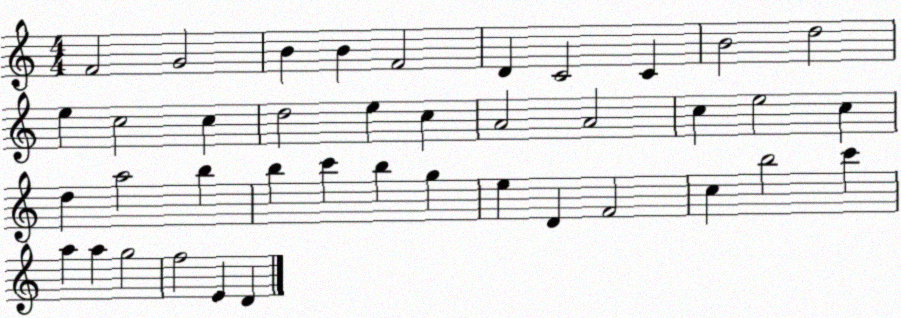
X:1
T:
M:4/4
L:1/8
K:C
F4 G4 | B2 B2 F4 | D2 C4 C2 | B4 d4 |
e2 c4 c2 | d4 e2 c2 | A4 A4 | c2 e4 c2 |
d2 a4 b2 | b2 c'2 b2 g2 | e2 D2 F4 | c2 b4 c'2 |
a2 a2 g4 | f4 E2 D2 |]